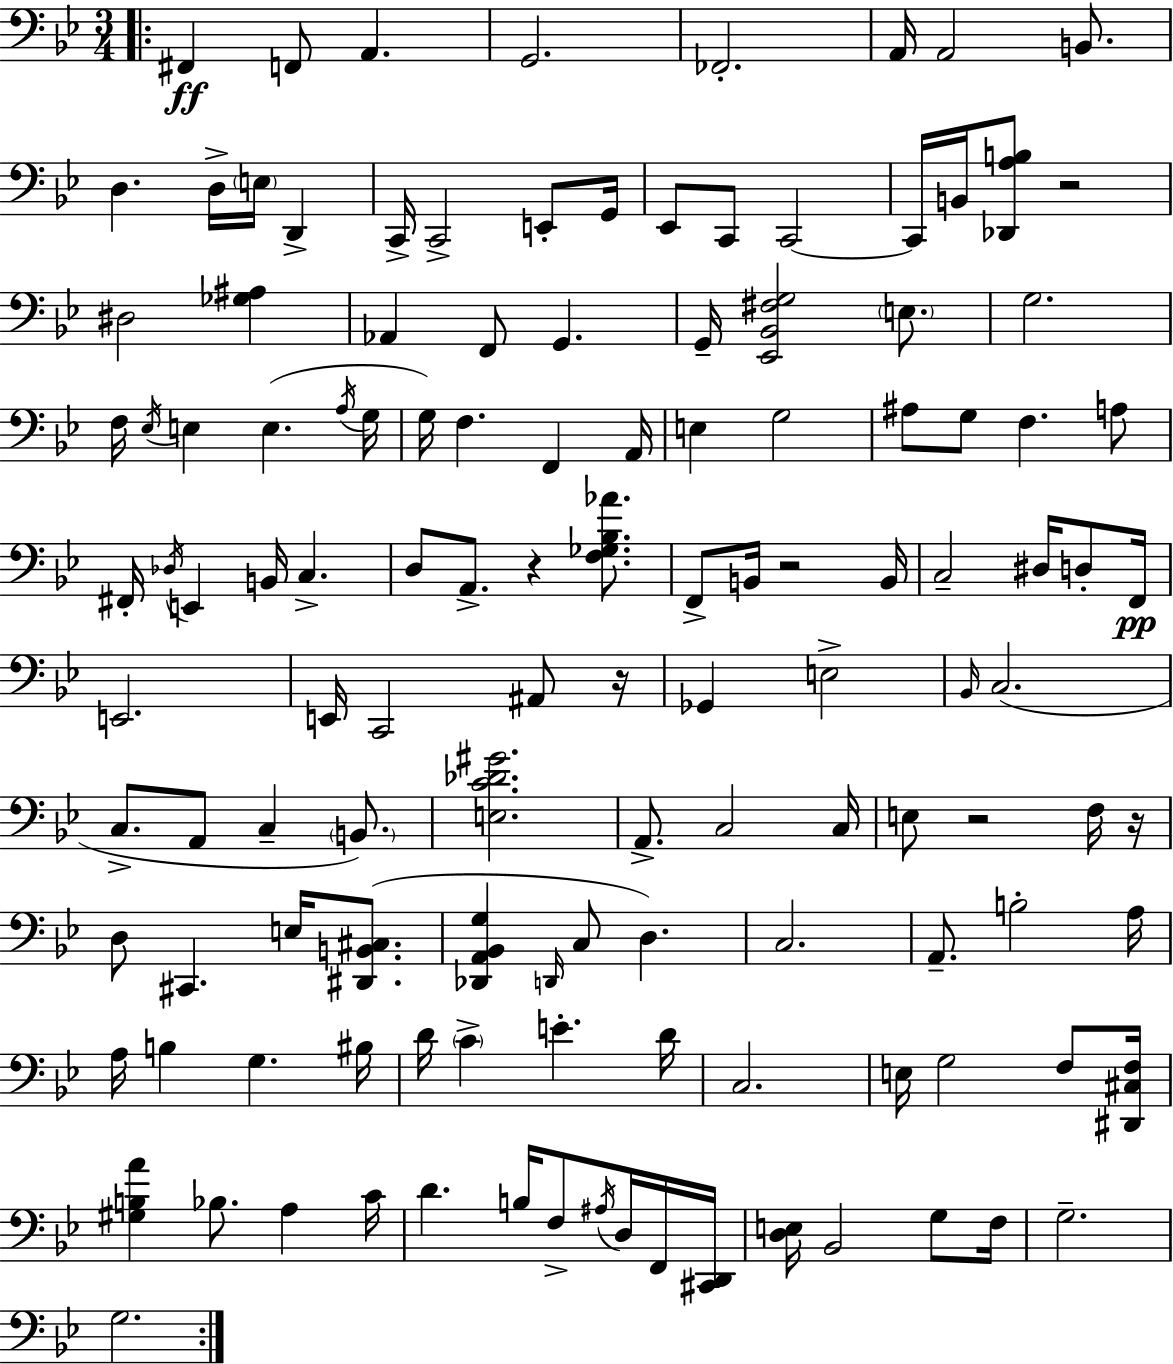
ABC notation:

X:1
T:
M:3/4
L:1/8
K:Bb clef=bass
|: !ff!^F,,2 =F,, A,,3 | G,,6 | ._F,,6 | A,,/2 A,,4 =B,,3/2 |
D,3 !accent!D,/2 =E,/2 !accent!D,,2 | !accent!C,,/2 !accent!C,,4 .=E,, G,,/2 | E,, C,, C,,4- | C,,/2 =B,,/2 [_D,,A,=B,] z4 |
^D,4 [_G,^A,]2 | _A,,2 F,, G,,3 | !tenuto!G,,/2 [E,,B,,^F,G,]4 =E,3/2 | G,6 |
F,/2 {/E,/2} =E,2 (=E,3 {/A,/2} G,/2 | G,/2) F,3 F,,2 A,,/2 | =E,2 G,4 | ^A, G, F,3 =A, |
.^F,,/2 {/_D,/2} =E,,2 =B,,/2 !accent!C,3 | D, !accent!A,,3/2 z2 [F,_G,B,_A]3/2 | !accent!F,, =B,,/2 z4 =B,,/2 | !tenuto!C,4 ^D,/2 .=D, !pp!F,,/2 |
=E,,6 | =E,,/2 C,,4 ^A,, z/2 | _G,,2 !accent!=E,4 | {B,,/2} (C,6 |
!accent!C,3/2 A,, !tenuto!C,2 =B,,3/2) | [=E,C_D^G]6 | !accent!A,,3/2 C,4 C,/2 | =E, z4 F,/2 z/2 |
D, ^C,,3 =E,/2 ([^D,,=B,,^C,]3/2 | [_D,,A,,B,,G,]2 {=D,,/2} C, =D,3) | C,6 | !tenuto!A,,3/2 .=B,4 A,/2 |
A,/2 =B,2 G,3 ^B,/2 | D/2 !accent!C2 .=E3 D/2 | C,6 | =E,/2 G,4 F, [^D,,^C,F,]/2 |
[^G,=B,A]2 _B,3/2 A,2 C/2 | D3 =B,/2 !accent!F, {/^A,/2} D,/2 F,,/2 [^C,,D,,]/2 | [D,=E,]/2 B,,4 G, F,/2 | !tenuto!G,6 |
G,6 :|